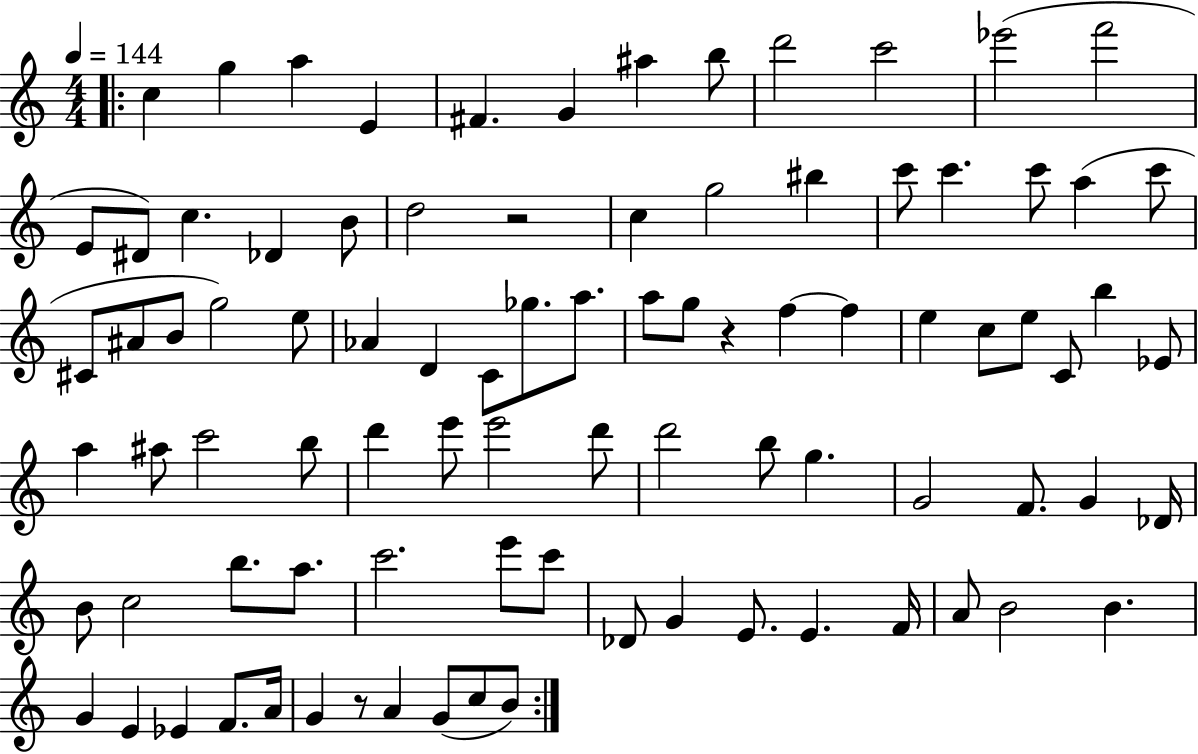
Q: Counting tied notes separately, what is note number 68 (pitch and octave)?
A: C6